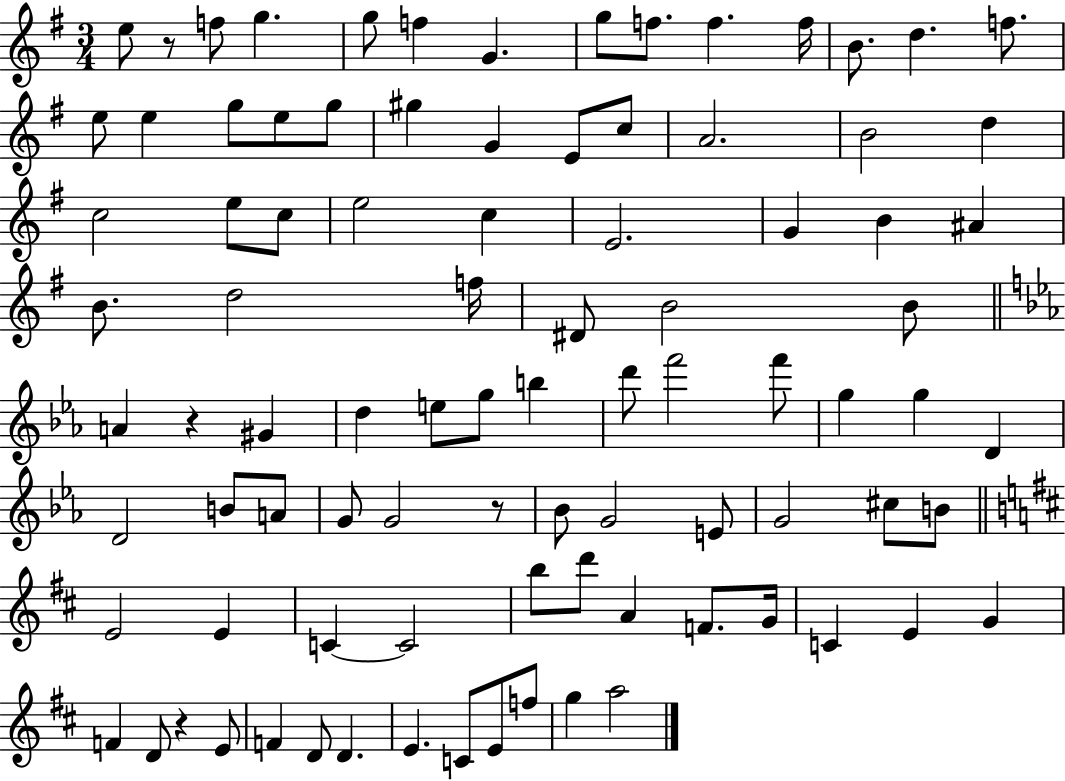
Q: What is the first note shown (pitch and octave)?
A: E5